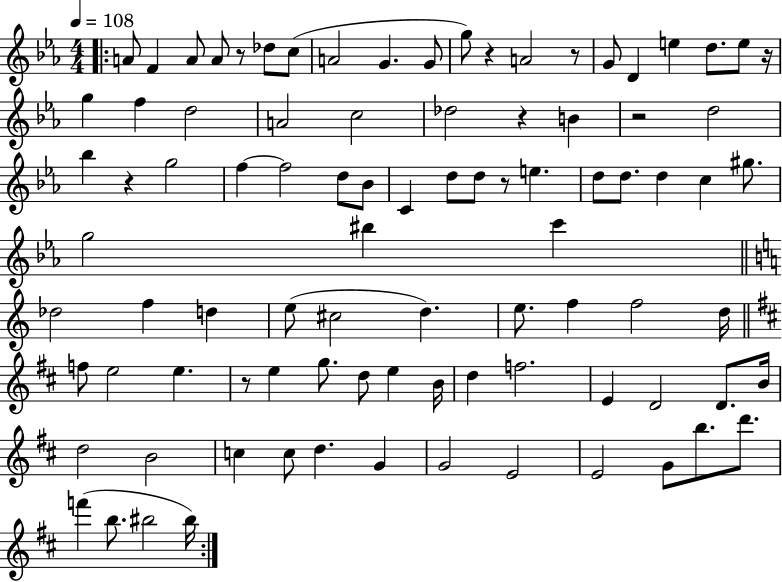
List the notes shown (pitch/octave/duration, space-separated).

A4/e F4/q A4/e A4/e R/e Db5/e C5/e A4/h G4/q. G4/e G5/e R/q A4/h R/e G4/e D4/q E5/q D5/e. E5/e R/s G5/q F5/q D5/h A4/h C5/h Db5/h R/q B4/q R/h D5/h Bb5/q R/q G5/h F5/q F5/h D5/e Bb4/e C4/q D5/e D5/e R/e E5/q. D5/e D5/e. D5/q C5/q G#5/e. G5/h B#5/q C6/q Db5/h F5/q D5/q E5/e C#5/h D5/q. E5/e. F5/q F5/h D5/s F5/e E5/h E5/q. R/e E5/q G5/e. D5/e E5/q B4/s D5/q F5/h. E4/q D4/h D4/e. B4/s D5/h B4/h C5/q C5/e D5/q. G4/q G4/h E4/h E4/h G4/e B5/e. D6/e. F6/q B5/e. B#5/h B#5/s